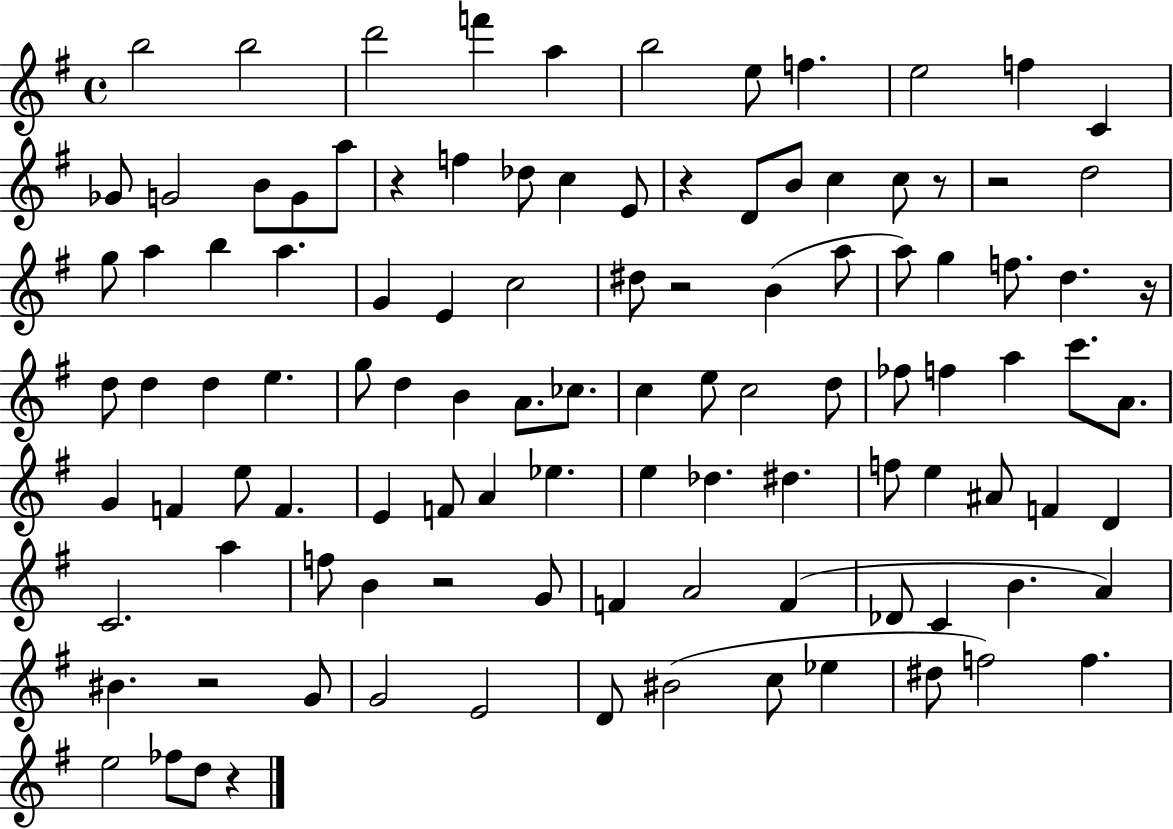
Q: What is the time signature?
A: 4/4